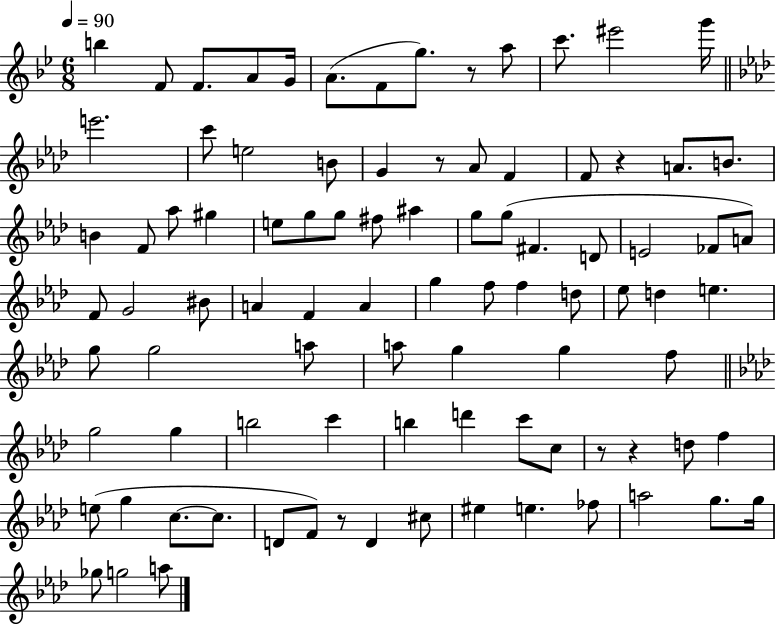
{
  \clef treble
  \numericTimeSignature
  \time 6/8
  \key bes \major
  \tempo 4 = 90
  b''4 f'8 f'8. a'8 g'16 | a'8.( f'8 g''8.) r8 a''8 | c'''8. eis'''2 g'''16 | \bar "||" \break \key aes \major e'''2. | c'''8 e''2 b'8 | g'4 r8 aes'8 f'4 | f'8 r4 a'8. b'8. | \break b'4 f'8 aes''8 gis''4 | e''8 g''8 g''8 fis''8 ais''4 | g''8 g''8( fis'4. d'8 | e'2 fes'8 a'8) | \break f'8 g'2 bis'8 | a'4 f'4 a'4 | g''4 f''8 f''4 d''8 | ees''8 d''4 e''4. | \break g''8 g''2 a''8 | a''8 g''4 g''4 f''8 | \bar "||" \break \key aes \major g''2 g''4 | b''2 c'''4 | b''4 d'''4 c'''8 c''8 | r8 r4 d''8 f''4 | \break e''8( g''4 c''8.~ c''8. | d'8 f'8) r8 d'4 cis''8 | eis''4 e''4. fes''8 | a''2 g''8. g''16 | \break ges''8 g''2 a''8 | \bar "|."
}